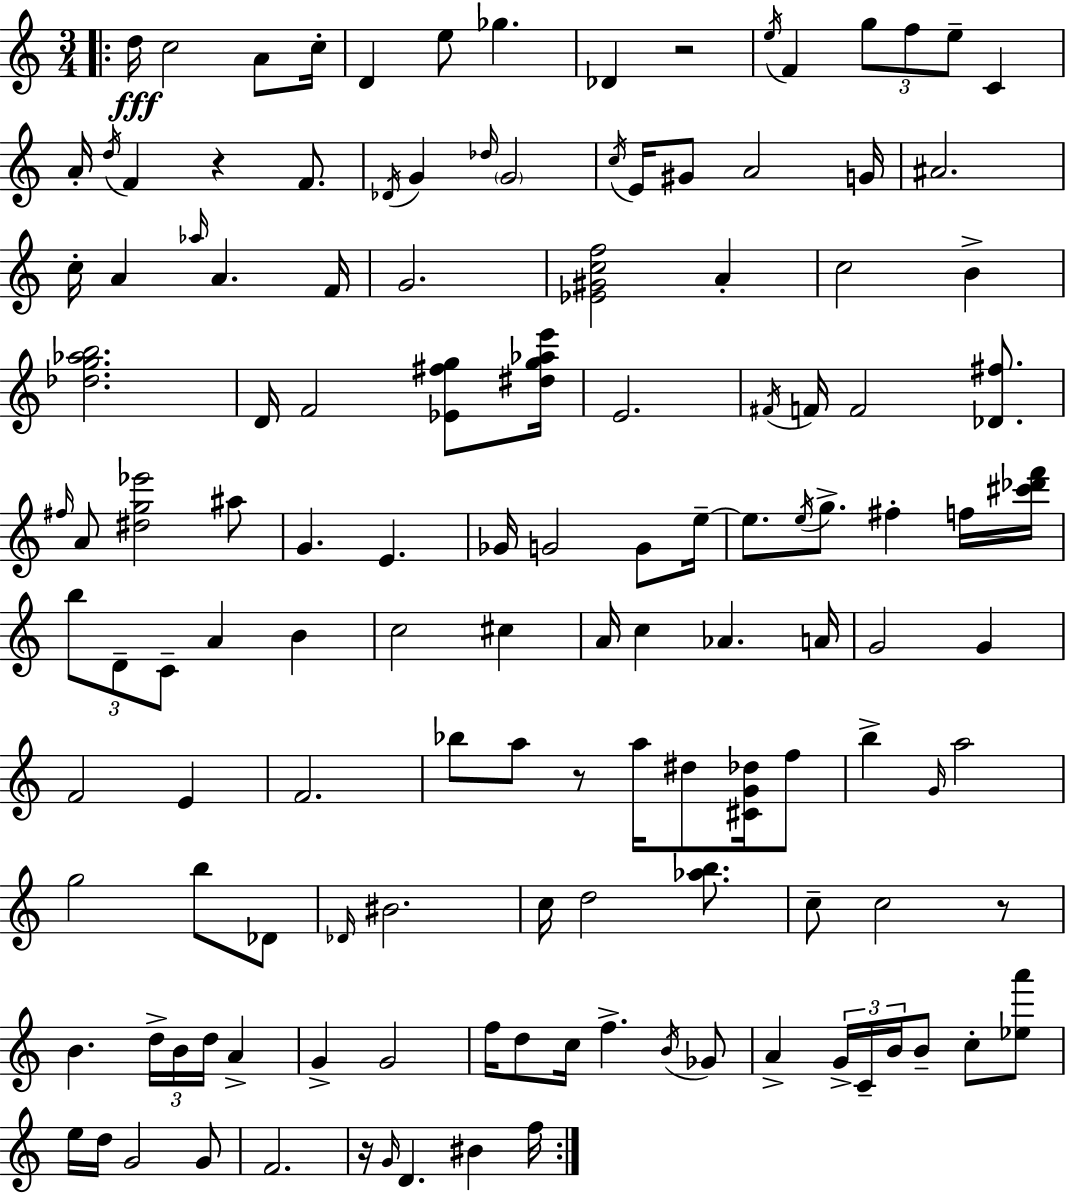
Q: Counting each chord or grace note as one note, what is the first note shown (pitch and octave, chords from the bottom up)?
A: D5